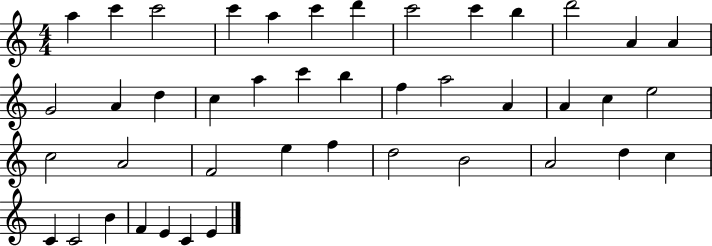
A5/q C6/q C6/h C6/q A5/q C6/q D6/q C6/h C6/q B5/q D6/h A4/q A4/q G4/h A4/q D5/q C5/q A5/q C6/q B5/q F5/q A5/h A4/q A4/q C5/q E5/h C5/h A4/h F4/h E5/q F5/q D5/h B4/h A4/h D5/q C5/q C4/q C4/h B4/q F4/q E4/q C4/q E4/q